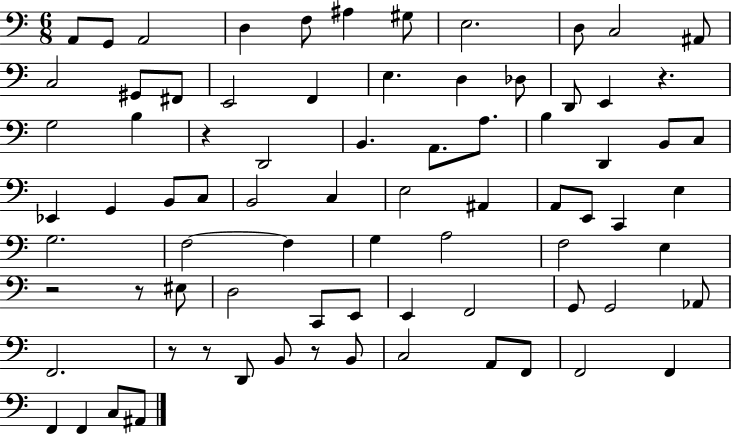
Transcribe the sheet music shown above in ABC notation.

X:1
T:
M:6/8
L:1/8
K:C clef=bass
A,, G,, A,,4 | D,2 F, ^A,2 ^G, | E,6 | D, C,4 ^A,, |
C,4 ^G,, ^F,, | E,,4 F,,2 | E,3 D,2 _D, | D,, E,,2 z3 |
G,4 B,2 | z2 D,,4 | B,,3 A,,3/2 A,3/2 | B,2 D,,2 B,, C, |
_E,,2 G,,2 B,, C, | B,,4 C,2 | E,4 ^A,,2 | A,, E,, C,,2 E,2 |
G,6 | F,4- F,2 | G,2 A,4 | F,4 E,2 |
z4 z ^E, | D,4 C,, E,, | E,,2 F,,4 | G,, G,,4 _A,, |
F,,6 | z z D,, B,, z B,, | C,4 A,, F,, | F,,4 F,,2 |
F,,2 F,,2 C, ^A,, |]